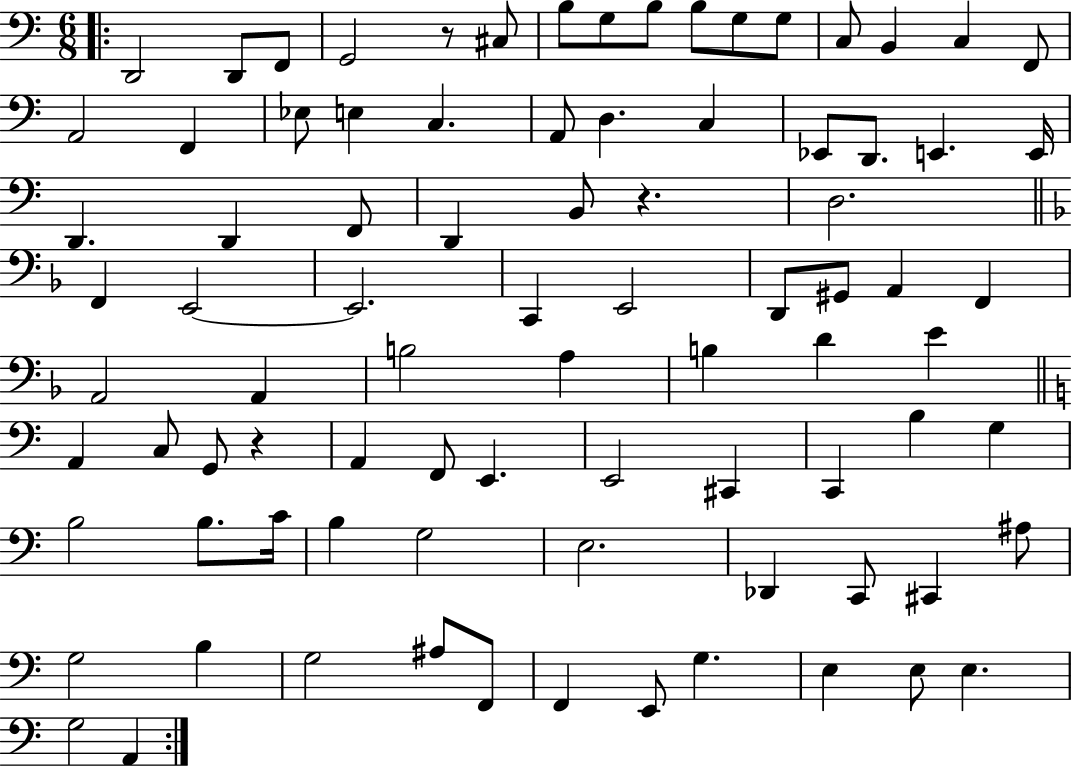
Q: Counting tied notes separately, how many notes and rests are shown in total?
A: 86